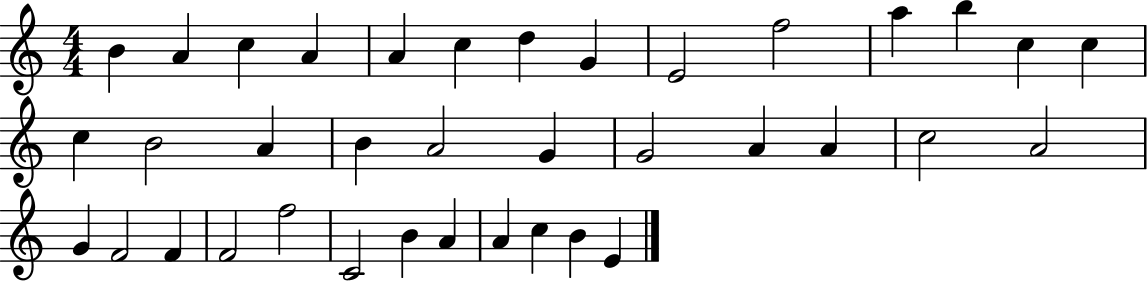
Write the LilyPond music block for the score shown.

{
  \clef treble
  \numericTimeSignature
  \time 4/4
  \key c \major
  b'4 a'4 c''4 a'4 | a'4 c''4 d''4 g'4 | e'2 f''2 | a''4 b''4 c''4 c''4 | \break c''4 b'2 a'4 | b'4 a'2 g'4 | g'2 a'4 a'4 | c''2 a'2 | \break g'4 f'2 f'4 | f'2 f''2 | c'2 b'4 a'4 | a'4 c''4 b'4 e'4 | \break \bar "|."
}